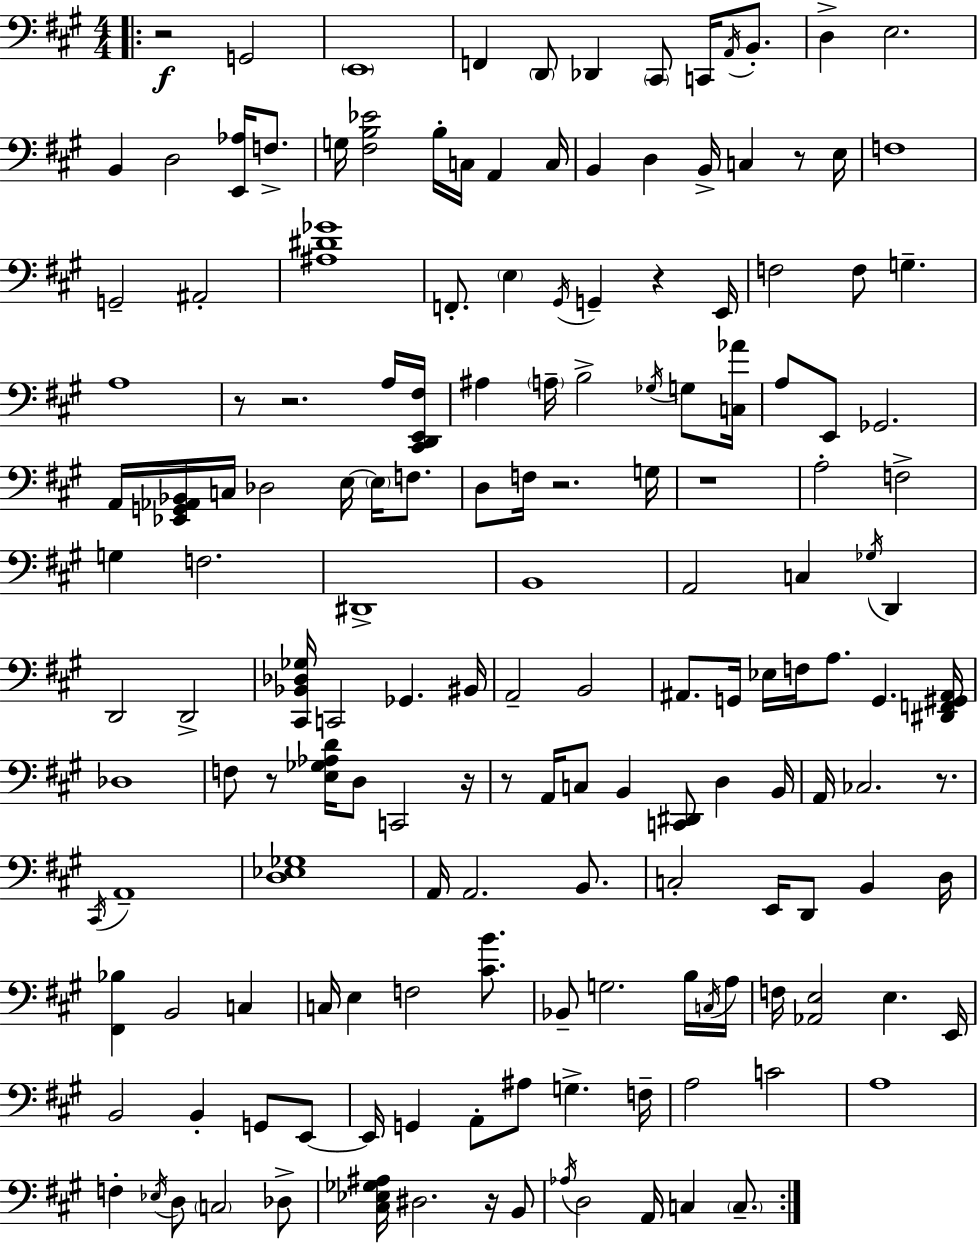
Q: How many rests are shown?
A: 12